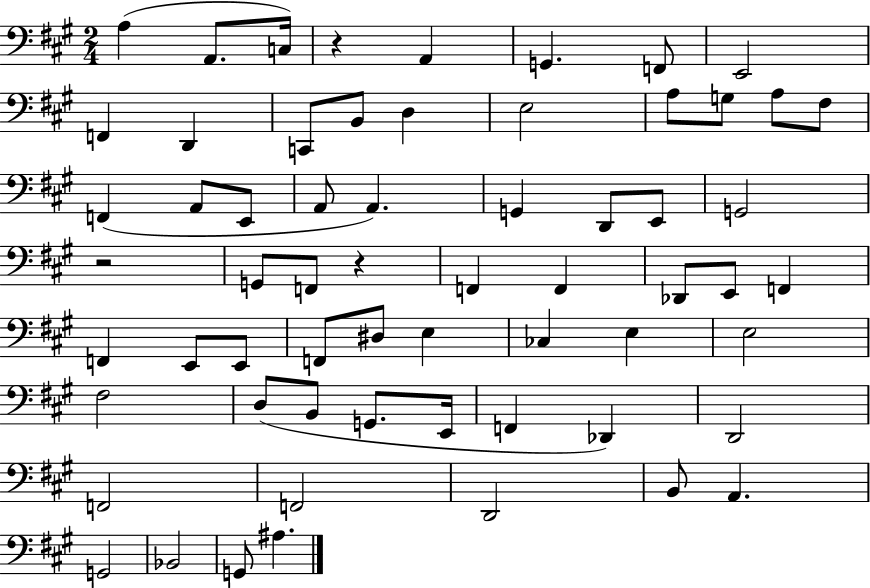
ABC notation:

X:1
T:
M:2/4
L:1/8
K:A clef=bass
(A,2 A,,3/2 =C,/2) | z2 A,,2 | =G,,3 =F,, | E,,4 |
=F,,2 D,,2 | =C,, B,, D,2 | E,4 | A, =G, A, F, |
(=F,,2 A,, E,, | A,, A,,3) | =G,,2 D,, E,, | =G,,4 |
z4 | =G,, =F,, z2 | =F,,2 =F,,2 | _D,, E,, =F,,2 |
=F,,2 E,, E,, | =F,, ^D, E,2 | _C,2 E,2 | E,4 |
F,4 | (D, B,, =G,,3/2 E,,/2 | =F,,2 _D,,2) | D,,4 |
=F,,4 | =F,,4 | D,,4 | B,, A,,3 |
=G,,4 | _B,,4 | =G,, ^A,3 |]